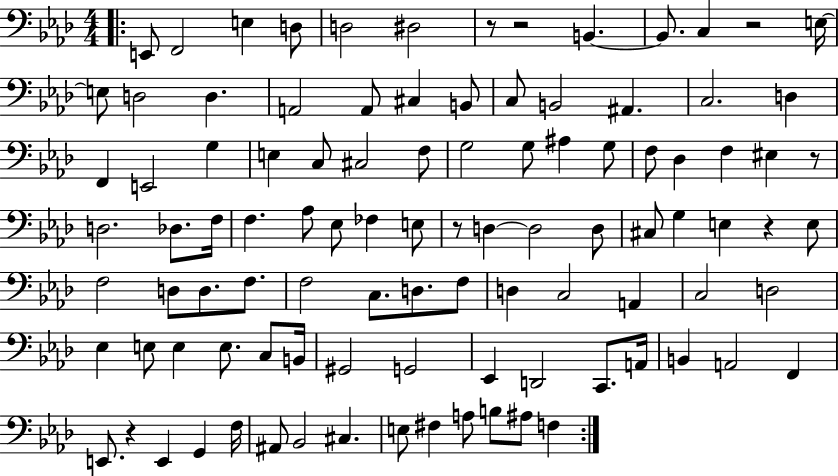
X:1
T:
M:4/4
L:1/8
K:Ab clef=bass
|: =E,, F,,4 =E,2 =D, | =D,4 ^D,4 | z z4 =B,,3- | =B,,3/2 C,2 z4 =E,/2- |
=E, =D,4 =D,3 | =A,,4 =A,, ^C,2 =B,, | C, =B,,4 ^A,,3 | C,6 =D,2 |
F,,2 =E,,4 G,2 | =E,2 C, ^C,4 F, | G,4 G, ^A,2 G, | F, D,2 F,2 ^E,2 z |
=D,6 _D,3/2 F,/2 | F,3 A, E, _F,2 =E, | z =D,2- =D,4 =D, | ^C, G,2 =E,2 z2 =E, |
F,4 =D, =D,3/2 F,3/2 | F,4 C,3/2 =D,3/2 F, | =D,2 C,4 =A,,2 | C,4 =D,4 |
E,2 =E, =E,2 =E,3/2 C, =B,,/2 | ^G,,4 =G,,4 | E,,2 =D,,4 C,,3/2 =A,,/2 | =B,,2 =A,,4 F,,2 |
=E,,3/2 z2 =E,,2 G,,2 F,/2 | ^A,, B,,4 ^C,3 | =E, ^F,2 =A, =B, ^A, =F,2 :|